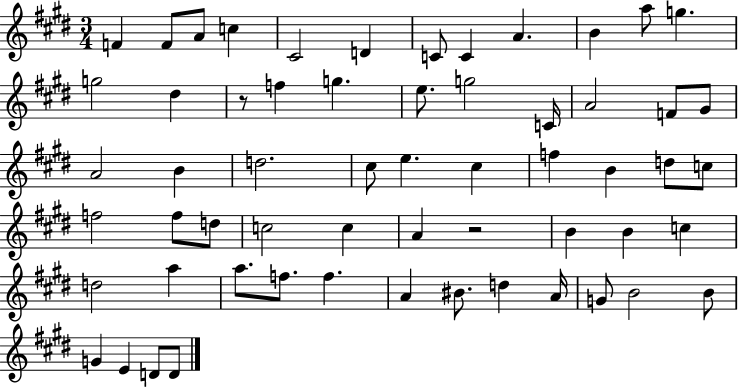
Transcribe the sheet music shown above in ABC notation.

X:1
T:
M:3/4
L:1/8
K:E
=F2 =F A =c2 | C4 =D2 | =C =C2 A3 | B2 a =g3 |
=g4 d2 | z =f2 =g3 | e3/2 =g4 =C/2 | A4 =F G |
A4 B2 | =d6 | c e3 c2 | =f2 B2 =d =c |
=f4 =f =d | =c4 =c2 | A2 z4 | B2 B2 =c2 |
=d4 a2 | a3/2 =f3/2 =f3 | A2 ^B3/2 =d2 A/2 | =G B4 B |
=G2 E2 =D =D |]